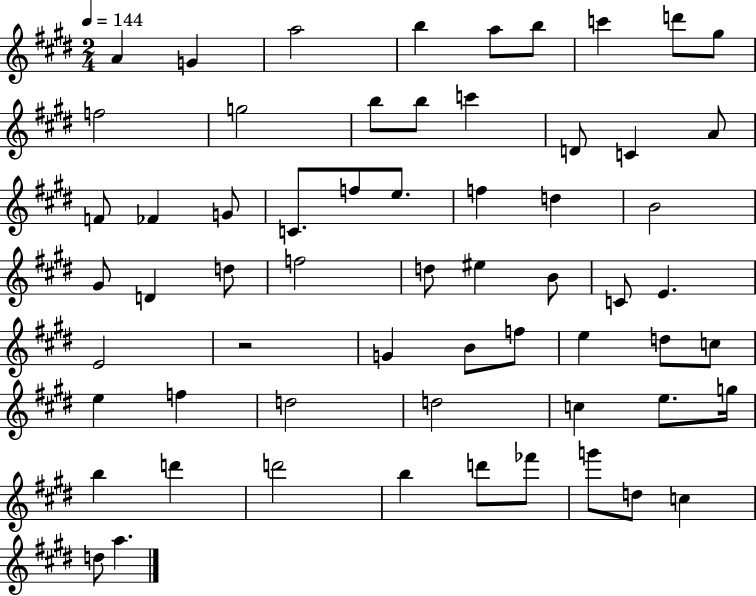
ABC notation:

X:1
T:
M:2/4
L:1/8
Q:1/4=144
K:E
A2 =G2 | a4 | b2 a b | =c'2 =d' g |
=f4 | =g4 | b b =c'2 | =D =C2 A |
=F _F2 =G | =C3/2 =f e3/2 | =f2 =d2 | B4 |
G =D2 =d | =f4 | =d ^e2 B | =C E3 |
E4 | z4 | =G2 B =f | e2 =d =c |
e2 =f2 | =d4 | =d4 | =c2 e3/2 =g/2 |
b2 =d'2 | =d'4 | b2 =d' _f' | =g' =d =c2 |
=d a3 |]